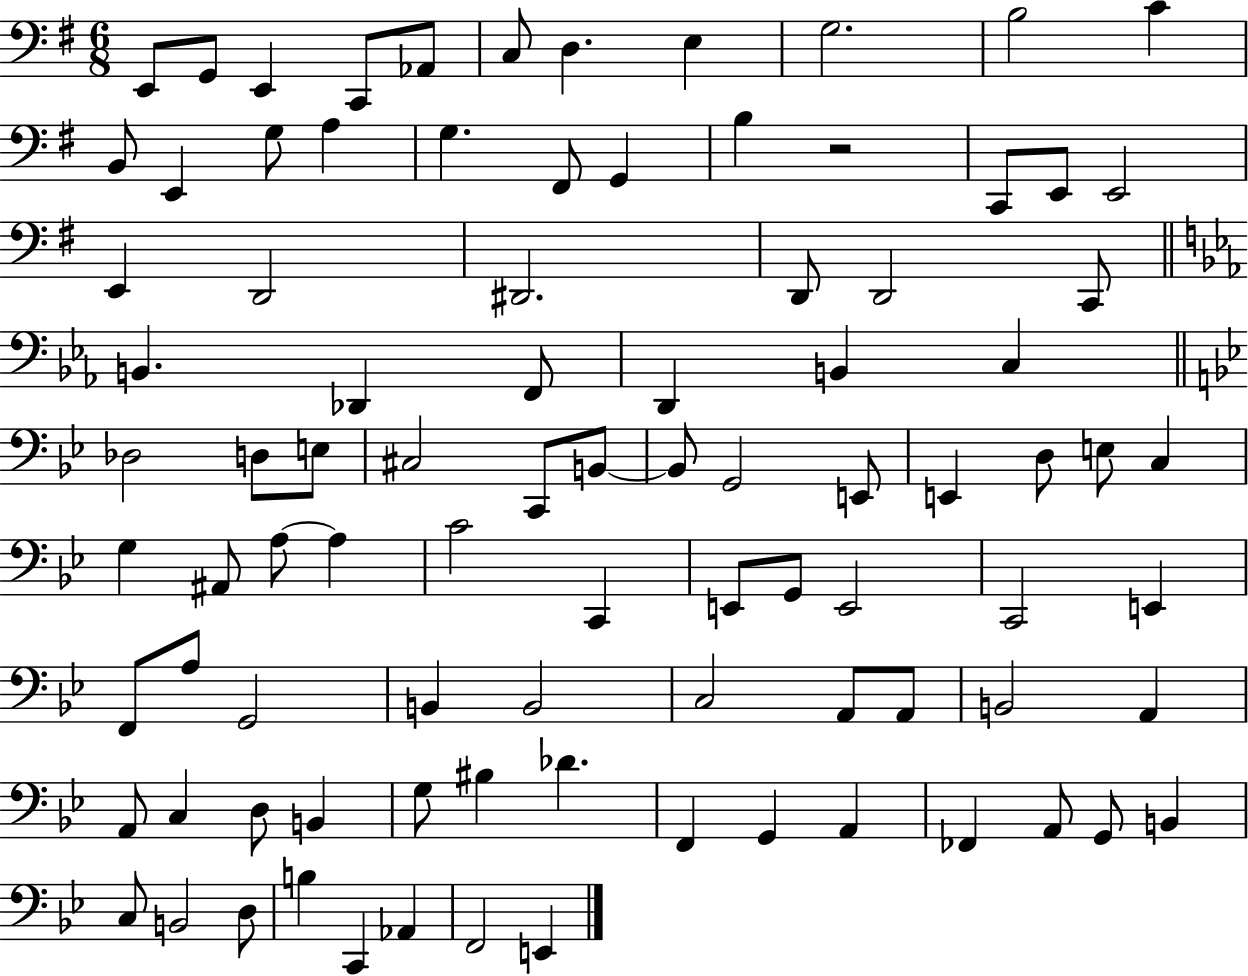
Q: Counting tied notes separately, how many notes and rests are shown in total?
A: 91